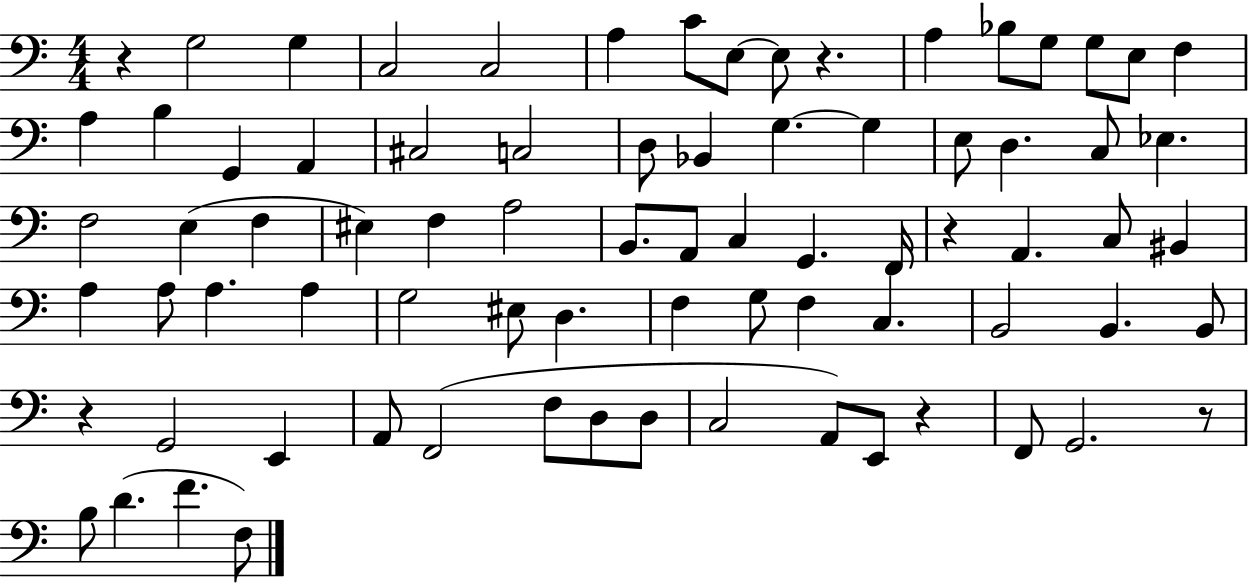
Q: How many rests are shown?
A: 6